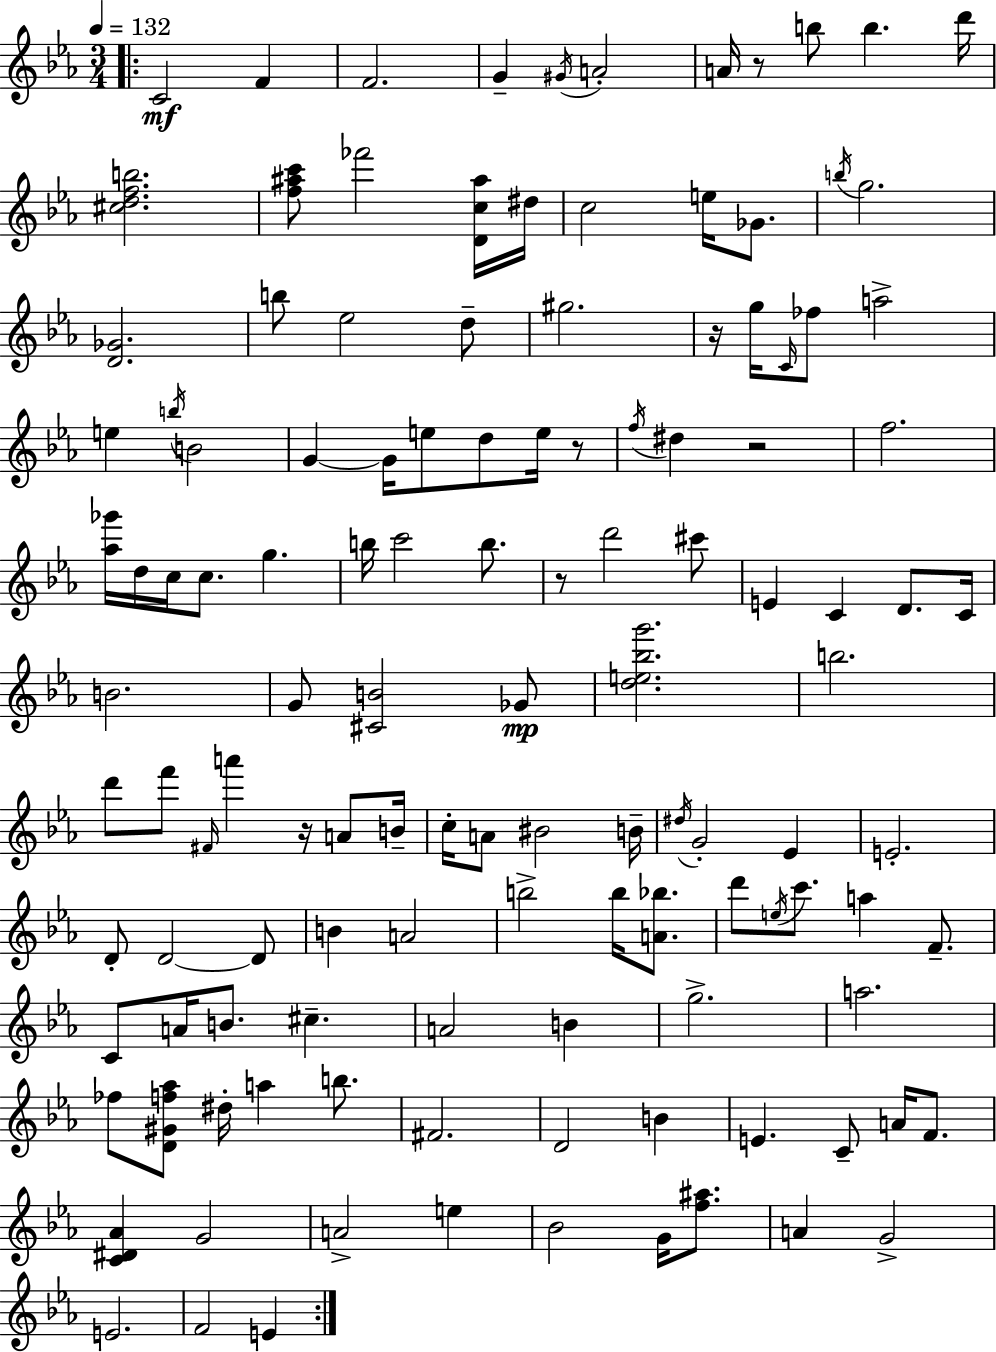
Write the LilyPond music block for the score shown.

{
  \clef treble
  \numericTimeSignature
  \time 3/4
  \key ees \major
  \tempo 4 = 132
  \repeat volta 2 { \bar ".|:" c'2\mf f'4 | f'2. | g'4-- \acciaccatura { gis'16 } a'2-. | a'16 r8 b''8 b''4. d'''16 | \break <cis'' d'' f'' b''>2. | <f'' ais'' c'''>8 fes'''2 <d' c'' ais''>16 dis''16 | c''2 e''16 ges'8. | \acciaccatura { b''16 } g''2. | \break <d' ges'>2. | b''8 ees''2 d''8-- | gis''2. | r16 g''16 \grace { c'16 } fes''8 a''2-> | \break e''4 \acciaccatura { b''16 } b'2 | g'4~ g'16 e''8 d''8 e''16 r8 | \acciaccatura { f''16 } dis''4 r2 | f''2. | \break <aes'' ges'''>16 d''16 c''16 c''8. g''4. | b''16 c'''2 b''8. | r8 d'''2 cis'''8 | e'4 c'4 d'8. c'16 | \break b'2. | g'8 <cis' b'>2 ges'8\mp | <d'' e'' bes'' g'''>2. | b''2. | \break d'''8 f'''8 \grace { fis'16 } a'''4 r16 a'8 b'16-- | c''16-. a'8 bis'2 b'16-- | \acciaccatura { dis''16 } g'2-. ees'4 | e'2.-. | \break d'8-. d'2~ d'8 | b'4 a'2 | b''2-> b''16 <a' bes''>8. | d'''8 \acciaccatura { e''16 } c'''8. a''4 f'8.-- | \break c'8 a'16 b'8. cis''4.-- | a'2 b'4 | g''2.-> | a''2. | \break fes''8 <d' gis' f'' aes''>8 dis''16-. a''4 b''8. | fis'2. | d'2 b'4 | e'4. c'8-- a'16 f'8. | \break <c' dis' aes'>4 g'2 | a'2-> e''4 | bes'2 g'16 <f'' ais''>8. | a'4 g'2-> | \break e'2. | f'2 e'4 | }
}